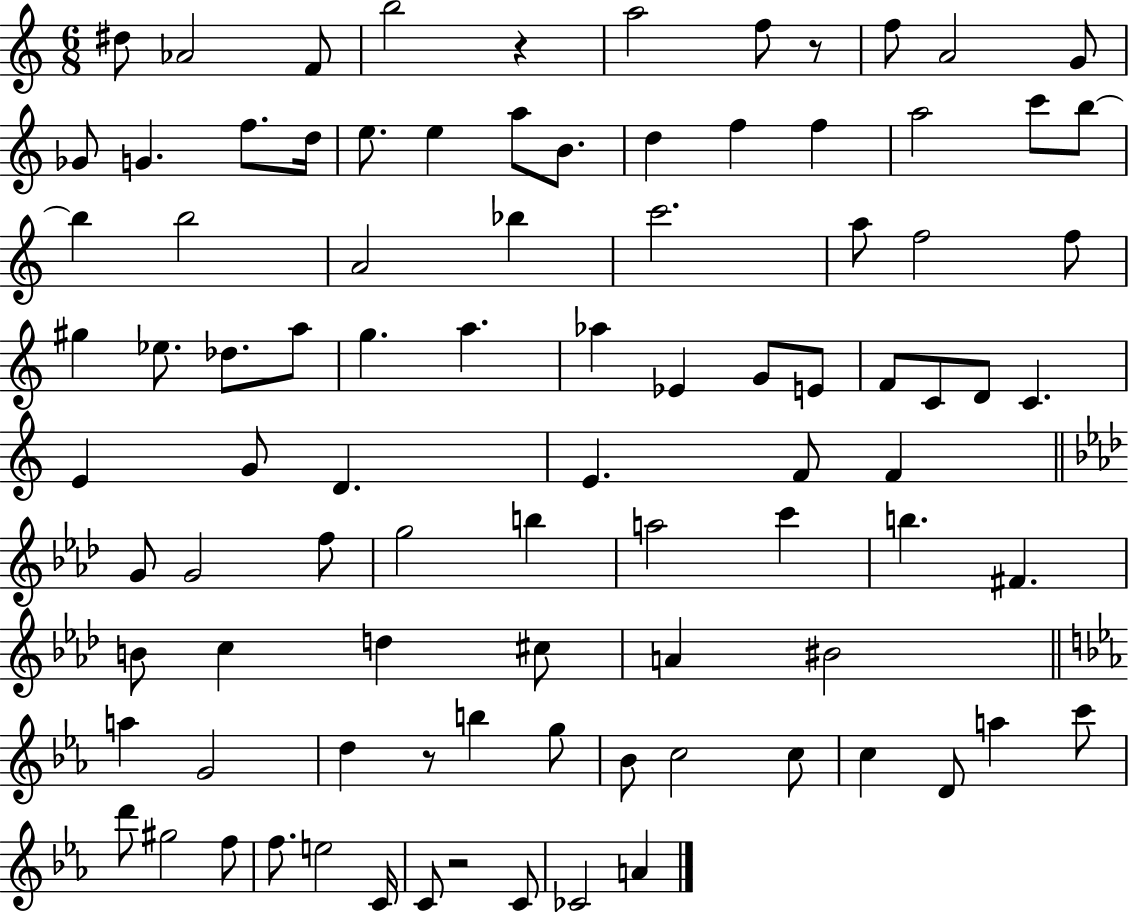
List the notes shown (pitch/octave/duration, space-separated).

D#5/e Ab4/h F4/e B5/h R/q A5/h F5/e R/e F5/e A4/h G4/e Gb4/e G4/q. F5/e. D5/s E5/e. E5/q A5/e B4/e. D5/q F5/q F5/q A5/h C6/e B5/e B5/q B5/h A4/h Bb5/q C6/h. A5/e F5/h F5/e G#5/q Eb5/e. Db5/e. A5/e G5/q. A5/q. Ab5/q Eb4/q G4/e E4/e F4/e C4/e D4/e C4/q. E4/q G4/e D4/q. E4/q. F4/e F4/q G4/e G4/h F5/e G5/h B5/q A5/h C6/q B5/q. F#4/q. B4/e C5/q D5/q C#5/e A4/q B#4/h A5/q G4/h D5/q R/e B5/q G5/e Bb4/e C5/h C5/e C5/q D4/e A5/q C6/e D6/e G#5/h F5/e F5/e. E5/h C4/s C4/e R/h C4/e Cb4/h A4/q